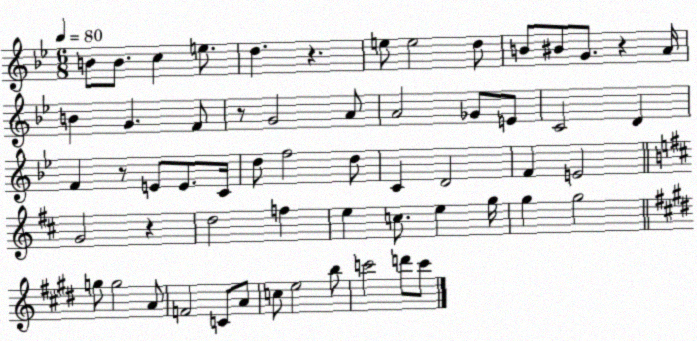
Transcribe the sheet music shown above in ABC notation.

X:1
T:
M:6/8
L:1/8
Q:1/4=80
K:Bb
=B =B3/2 c2 =e3/2 | d3 z3 | =e =e4 d | =B ^B G3/2 z2 A/2 |
=B2 G3 F | z G4 A | A4 _G =E | C4 D2 |
F2 z =E =E3/2 C/2 | d f4 d | C2 D4 | F2 =E4 ||
K:D
G4 z2 | d4 =f2 | e2 =c3/2 e2 g/2 | g2 g4 ||
K:E
=g =g4 A | =F4 =C A | =c e4 b | =c'4 =d' =c' |]